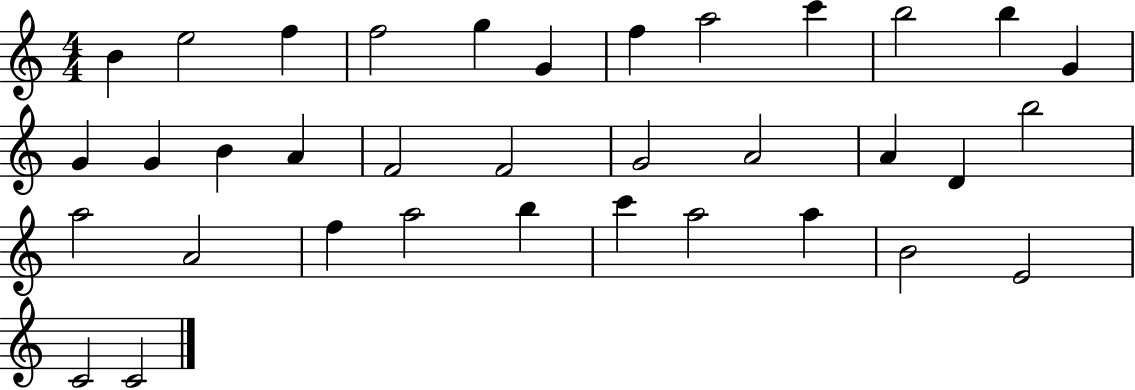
{
  \clef treble
  \numericTimeSignature
  \time 4/4
  \key c \major
  b'4 e''2 f''4 | f''2 g''4 g'4 | f''4 a''2 c'''4 | b''2 b''4 g'4 | \break g'4 g'4 b'4 a'4 | f'2 f'2 | g'2 a'2 | a'4 d'4 b''2 | \break a''2 a'2 | f''4 a''2 b''4 | c'''4 a''2 a''4 | b'2 e'2 | \break c'2 c'2 | \bar "|."
}